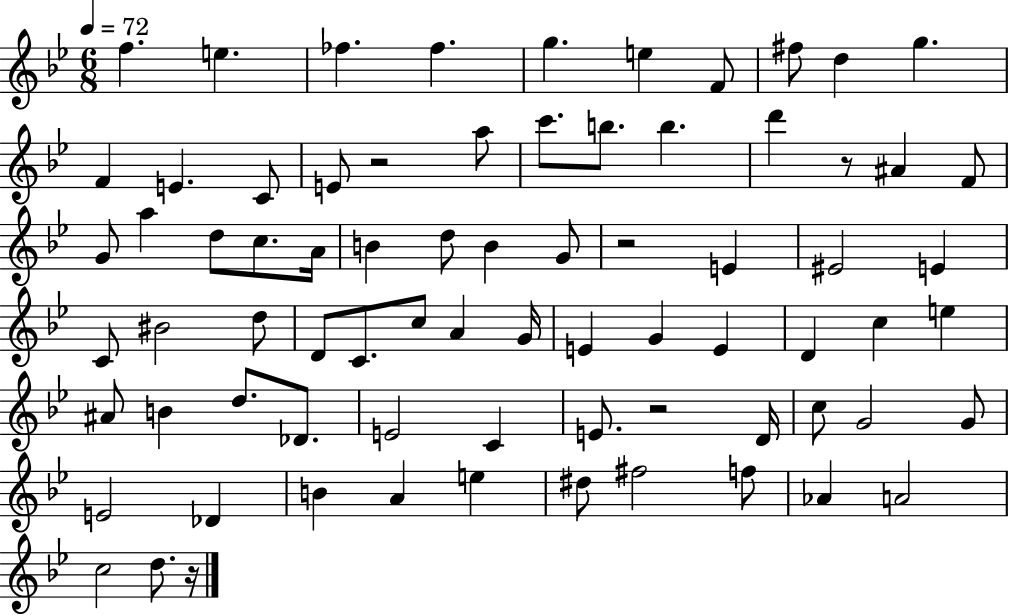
X:1
T:
M:6/8
L:1/8
Q:1/4=72
K:Bb
f3 =e3 | _f3 _f3 | g3 =e2 F | ^f d2 g3 |
F2 =E3 C | =E z4 a | c'3/2 =b3/2 =b3 | d'2 z ^A2 F |
G a2 d c3/2 A/2 | =B2 d =B2 G | z4 =E2 | ^E4 =E2 |
C ^B4 d | D C3/2 c A2 G/2 | =E2 G2 =E2 | D2 c2 =e2 |
^A =B2 d3/2 _D3/2 | =E4 C2 | =E3/2 z4 D/2 | c G4 G |
=E4 _D2 | =B2 A2 =e2 | ^d ^f4 =f | _A2 =A4 |
c4 d3/2 z/2 |]